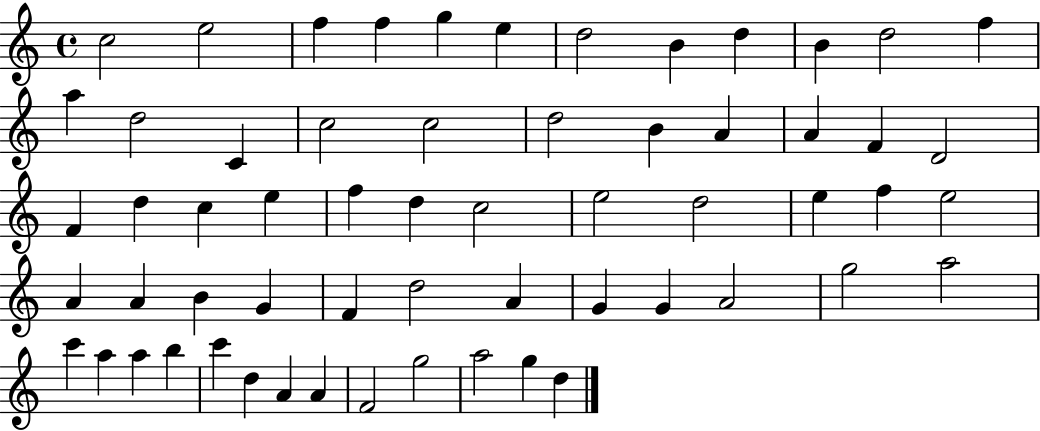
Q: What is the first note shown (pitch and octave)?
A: C5